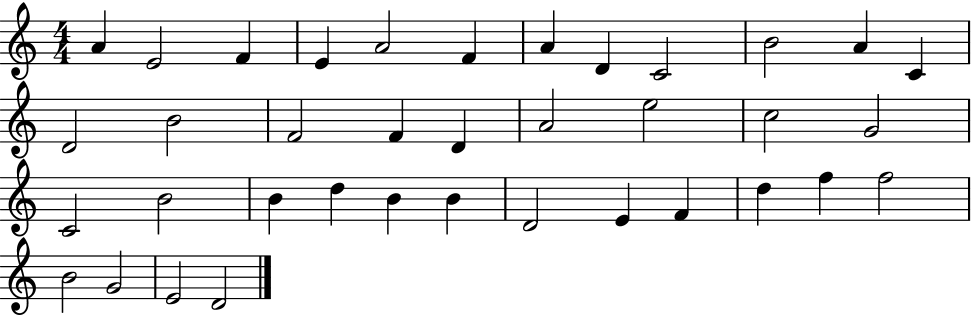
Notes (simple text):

A4/q E4/h F4/q E4/q A4/h F4/q A4/q D4/q C4/h B4/h A4/q C4/q D4/h B4/h F4/h F4/q D4/q A4/h E5/h C5/h G4/h C4/h B4/h B4/q D5/q B4/q B4/q D4/h E4/q F4/q D5/q F5/q F5/h B4/h G4/h E4/h D4/h